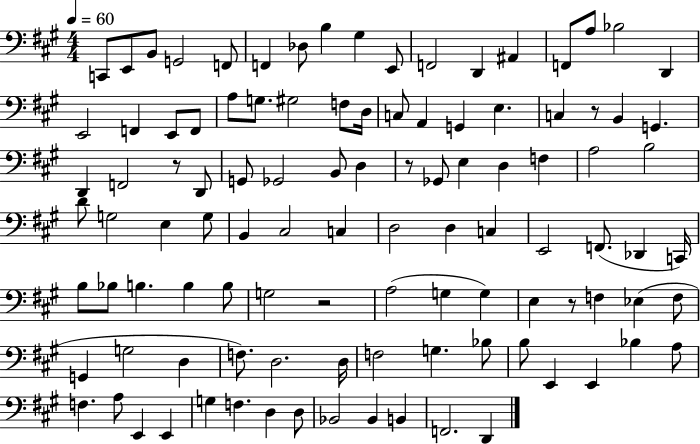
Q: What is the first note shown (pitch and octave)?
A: C2